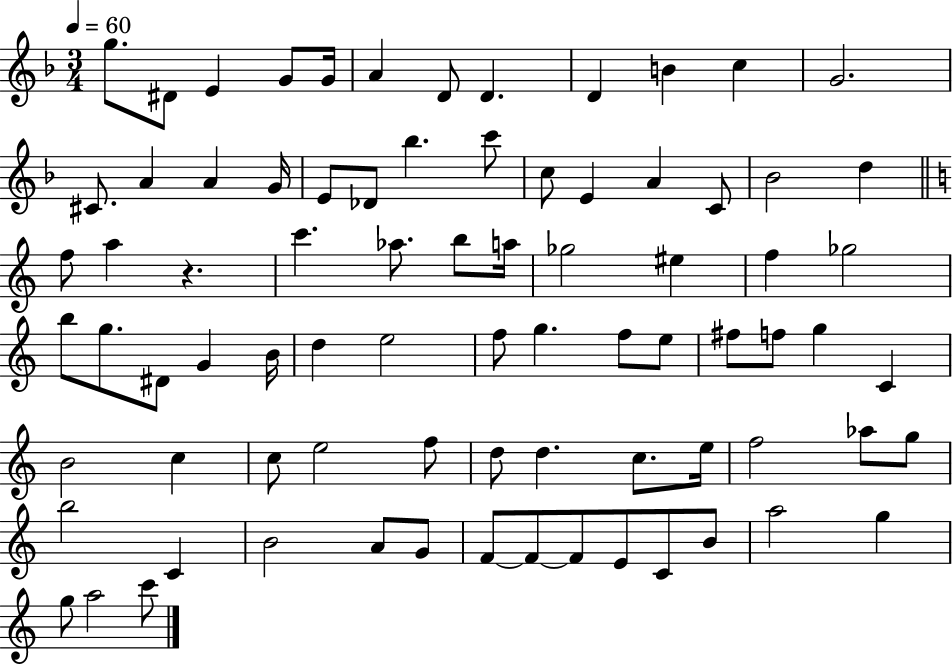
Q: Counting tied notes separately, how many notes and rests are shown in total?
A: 80